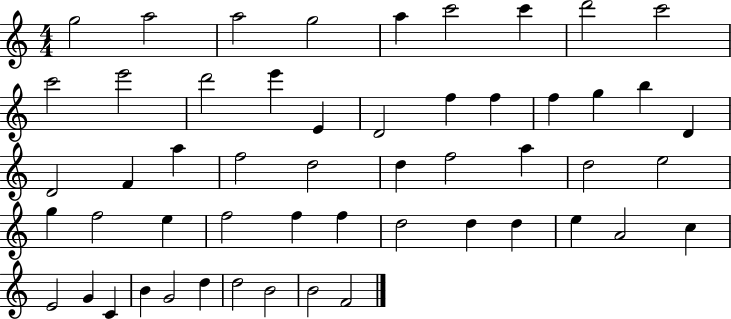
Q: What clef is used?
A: treble